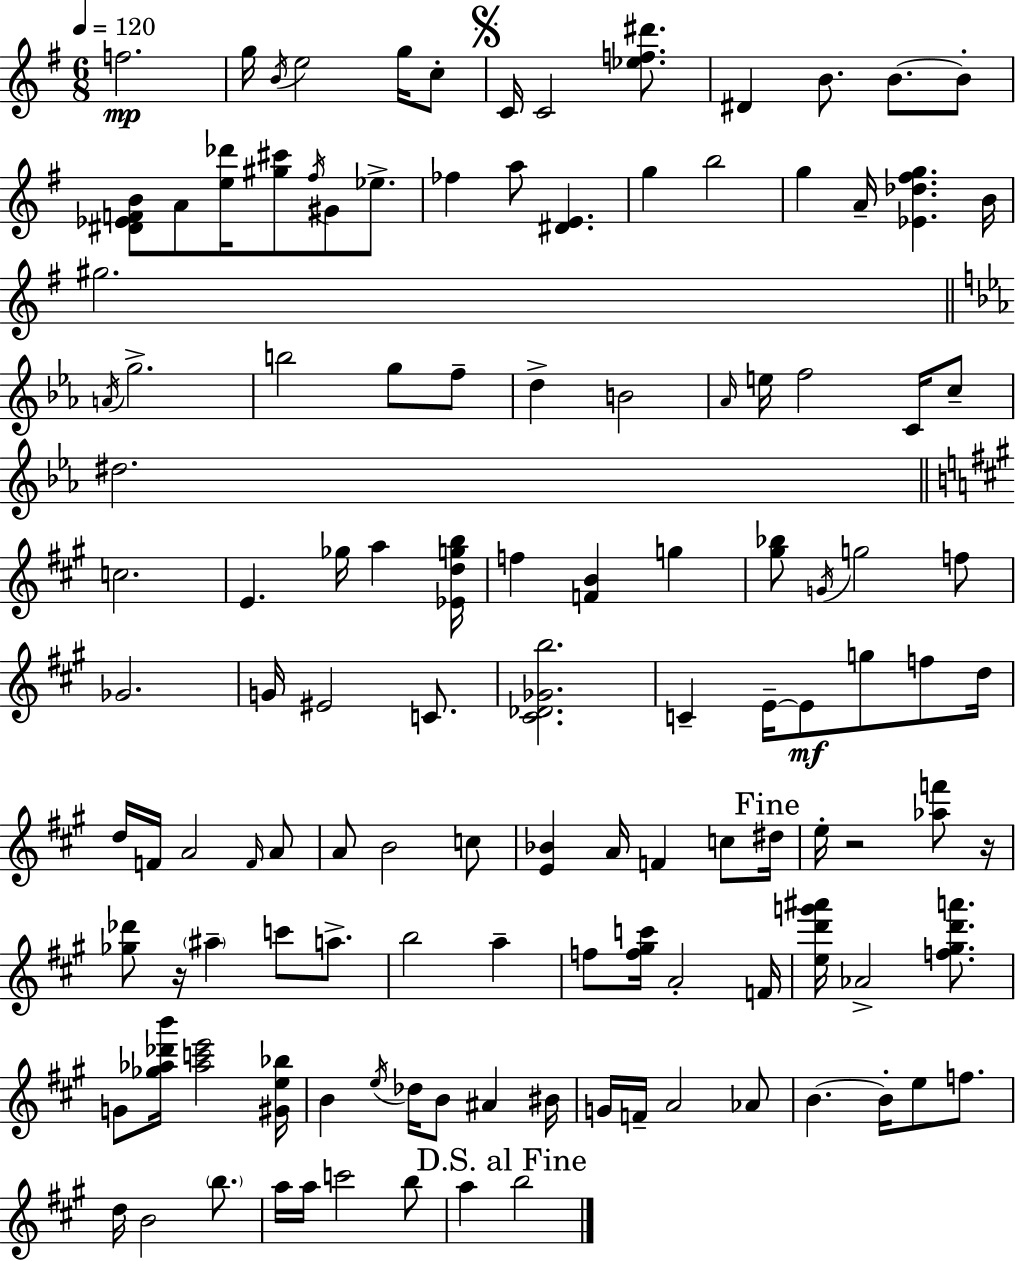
F5/h. G5/s {B4/s} E5/h G5/s C5/e C4/s C4/h [Eb5,F5,D#6]/e. D#4/q B4/e. B4/e. B4/e [D#4,Eb4,F4,B4]/e A4/e [E5,Db6]/s [G#5,C#6]/e {F#5/s} G#4/e Eb5/e. Fb5/q A5/e [D#4,E4]/q. G5/q B5/h G5/q A4/s [Eb4,Db5,F#5,G5]/q. B4/s G#5/h. {A4/s} G5/h. B5/h G5/e F5/e D5/q B4/h {Ab4/s} E5/s F5/h C4/s C5/e D#5/h. C5/h. E4/q. Gb5/s A5/q [Eb4,D5,G5,B5]/s F5/q [F4,B4]/q G5/q [G#5,Bb5]/e {G4/s} G5/h F5/e Gb4/h. G4/s E#4/h C4/e. [C#4,Db4,Gb4,B5]/h. C4/q E4/s E4/e G5/e F5/e D5/s D5/s F4/s A4/h {F4/s} A4/e A4/e B4/h C5/e [E4,Bb4]/q A4/s F4/q C5/e D#5/s E5/s R/h [Ab5,F6]/e R/s [Gb5,Db6]/e R/s A#5/q C6/e A5/e. B5/h A5/q F5/e [F5,G#5,C6]/s A4/h F4/s [E5,D6,G6,A#6]/s Ab4/h [F5,G#5,D6,A6]/e. G4/e [Gb5,Ab5,Db6,B6]/s [Ab5,C6,E6]/h [G#4,E5,Bb5]/s B4/q {E5/s} Db5/s B4/e A#4/q B#4/s G4/s F4/s A4/h Ab4/e B4/q. B4/s E5/e F5/e. D5/s B4/h B5/e. A5/s A5/s C6/h B5/e A5/q B5/h